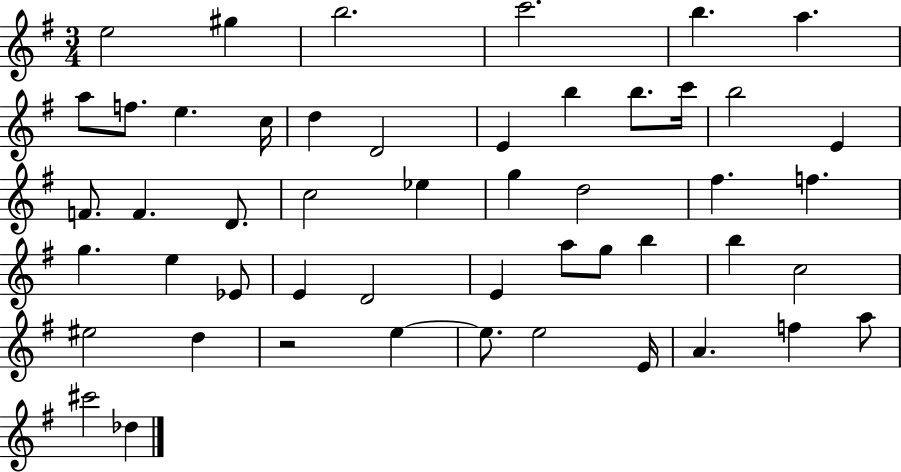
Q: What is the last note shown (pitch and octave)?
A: Db5